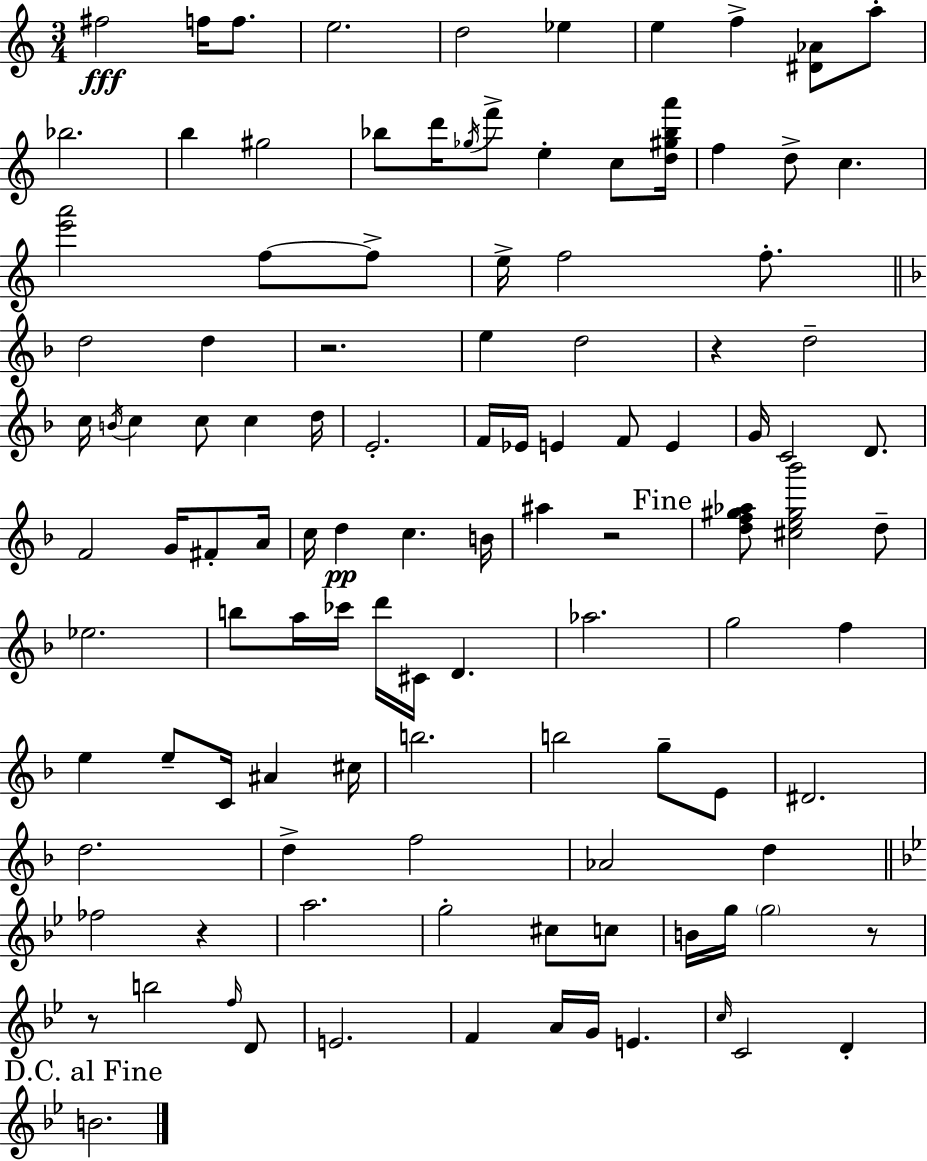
{
  \clef treble
  \numericTimeSignature
  \time 3/4
  \key a \minor
  fis''2\fff f''16 f''8. | e''2. | d''2 ees''4 | e''4 f''4-> <dis' aes'>8 a''8-. | \break bes''2. | b''4 gis''2 | bes''8 d'''16 \acciaccatura { ges''16 } f'''8-> e''4-. c''8 <d'' gis'' bes'' a'''>16 | f''4 d''8-> c''4. | \break <e''' a'''>2 f''8~ f''8-> | e''16-> f''2 f''8.-. | \bar "||" \break \key f \major d''2 d''4 | r2. | e''4 d''2 | r4 d''2-- | \break c''16 \acciaccatura { b'16 } c''4 c''8 c''4 d''16 | e'2.-. | f'16 ees'16 e'4 f'8 e'4 | g'16 c'2 d'8. | \break f'2 g'16 fis'8-. a'16 | c''16 d''4\pp c''4. b'16 | ais''4 r2 | \once \override Score.RehearsalMark.break-visibility = #begin-of-line-invisible \once \override Score.RehearsalMark.self-alignment-X = #RIGHT \mark "Fine" <d'' f'' gis'' aes''>8 <cis'' e'' gis'' bes'''>2 d''8-- | \break ees''2. | b''8 a''16 ces'''16 d'''16 cis'16 d'4. | aes''2. | g''2 f''4 | \break e''4 e''8-- c'16 ais'4 cis''16 | b''2. | b''2 g''8-- e'8 | dis'2. | \break d''2. | d''4-> f''2 | aes'2 d''4 | \bar "||" \break \key bes \major fes''2 r4 | a''2. | g''2-. cis''8 c''8 | b'16 g''16 \parenthesize g''2 r8 | \break r8 b''2 \grace { f''16 } d'8 | e'2. | f'4 a'16 g'16 e'4. | \grace { c''16 } c'2 d'4-. | \break b'2. | \once \override Score.RehearsalMark.break-visibility = #begin-of-line-invisible \once \override Score.RehearsalMark.self-alignment-X = #RIGHT \mark "D.C. al Fine" \bar "|."
}